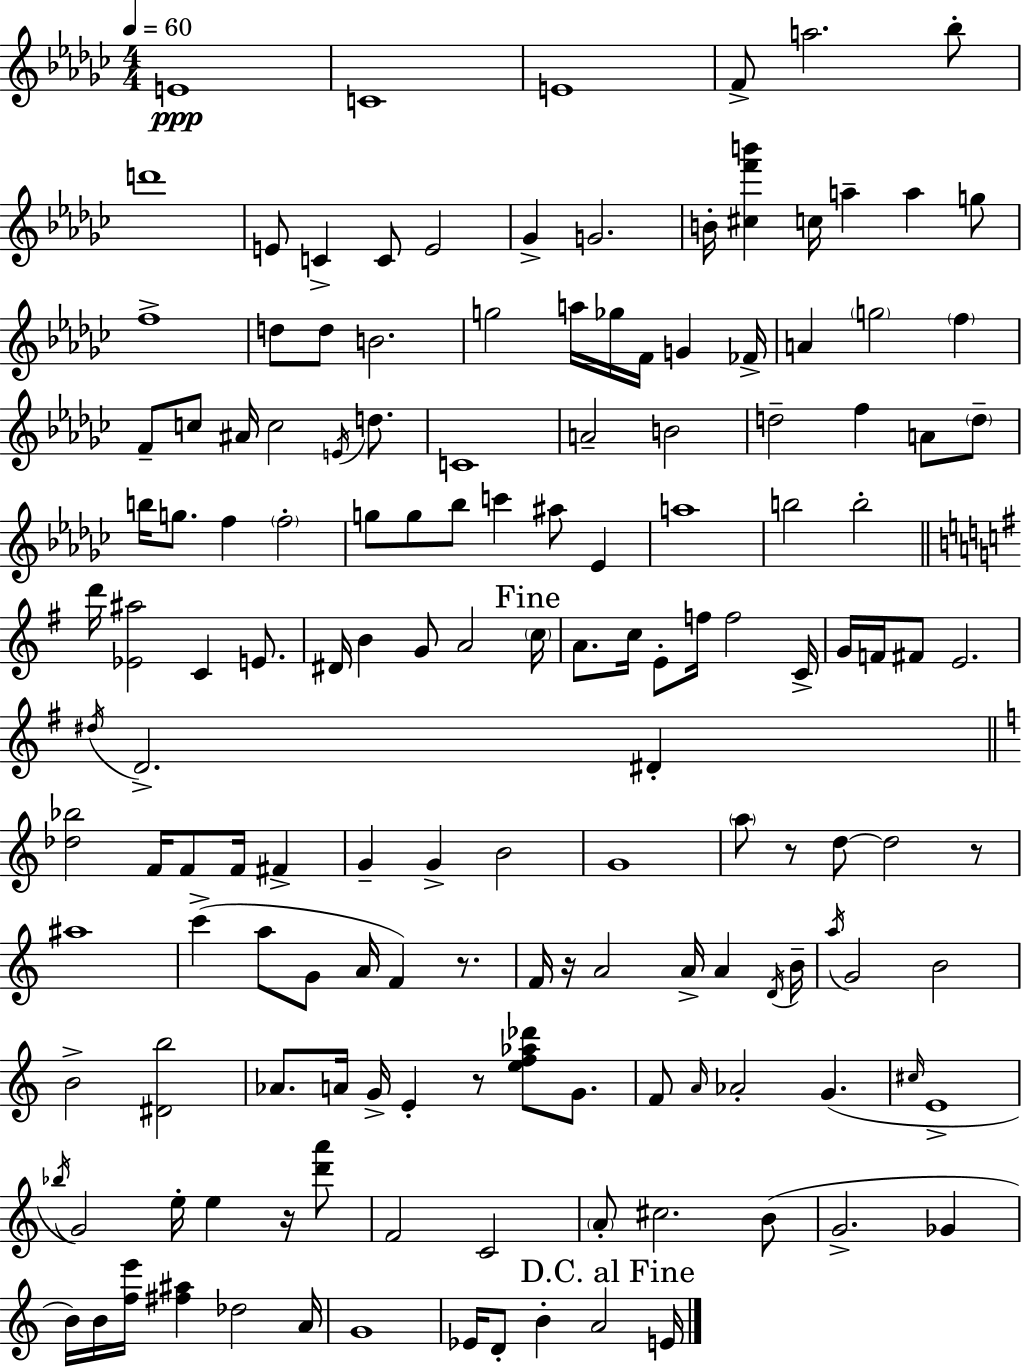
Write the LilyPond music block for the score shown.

{
  \clef treble
  \numericTimeSignature
  \time 4/4
  \key ees \minor
  \tempo 4 = 60
  e'1\ppp | c'1 | e'1 | f'8-> a''2. bes''8-. | \break d'''1 | e'8 c'4-> c'8 e'2 | ges'4-> g'2. | b'16-. <cis'' f''' b'''>4 c''16 a''4-- a''4 g''8 | \break f''1-> | d''8 d''8 b'2. | g''2 a''16 ges''16 f'16 g'4 fes'16-> | a'4 \parenthesize g''2 \parenthesize f''4 | \break f'8-- c''8 ais'16 c''2 \acciaccatura { e'16 } d''8. | c'1 | a'2-- b'2 | d''2-- f''4 a'8 \parenthesize d''8-- | \break b''16 g''8. f''4 \parenthesize f''2-. | g''8 g''8 bes''8 c'''4 ais''8 ees'4 | a''1 | b''2 b''2-. | \break \bar "||" \break \key g \major d'''16 <ees' ais''>2 c'4 e'8. | dis'16 b'4 g'8 a'2 \parenthesize c''16 | \once \override Score.RehearsalMark.break-visibility = #begin-of-line-invisible \once \override Score.RehearsalMark.self-alignment-X = #RIGHT \mark "Fine" a'8. c''16 e'8-. f''16 f''2 c'16-> | g'16 f'16 fis'8 e'2. | \break \acciaccatura { dis''16 } d'2.-> dis'4-. | \bar "||" \break \key a \minor <des'' bes''>2 f'16 f'8 f'16 fis'4-> | g'4-- g'4-> b'2 | g'1 | \parenthesize a''8 r8 d''8~ d''2 r8 | \break ais''1 | c'''4->( a''8 g'8 a'16 f'4) r8. | f'16 r16 a'2 a'16-> a'4 \acciaccatura { d'16 } b'16-- | \acciaccatura { a''16 } g'2 b'2 | \break b'2-> <dis' b''>2 | aes'8. a'16 g'16-> e'4-. r8 <e'' f'' aes'' des'''>8 g'8. | f'8 \grace { a'16 } aes'2-. g'4.( | \grace { cis''16 } e'1-> | \break \acciaccatura { bes''16 } g'2) e''16-. e''4 r16 <d''' a'''>8 | f'2 c'2 | \parenthesize a'8-. cis''2. b'8( | g'2.-> ges'4 | \break b'16) b'16 <f'' e'''>16 <fis'' ais''>4 des''2 a'16 | g'1 | ees'16 d'8-. b'4-. a'2 e'16 | \once \override Score.RehearsalMark.break-visibility = #begin-of-line-invisible \once \override Score.RehearsalMark.self-alignment-X = #RIGHT \mark "D.C. al Fine" \bar "|."
}